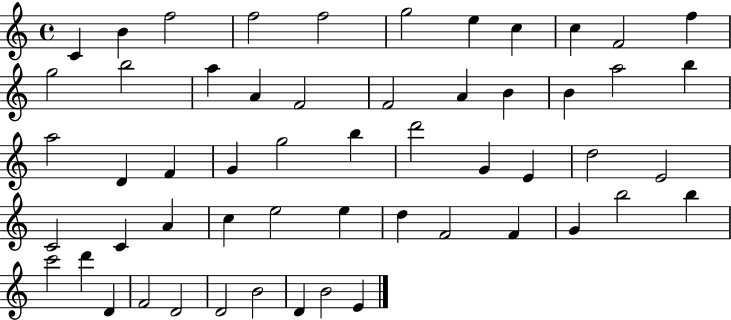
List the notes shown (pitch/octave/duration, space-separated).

C4/q B4/q F5/h F5/h F5/h G5/h E5/q C5/q C5/q F4/h F5/q G5/h B5/h A5/q A4/q F4/h F4/h A4/q B4/q B4/q A5/h B5/q A5/h D4/q F4/q G4/q G5/h B5/q D6/h G4/q E4/q D5/h E4/h C4/h C4/q A4/q C5/q E5/h E5/q D5/q F4/h F4/q G4/q B5/h B5/q C6/h D6/q D4/q F4/h D4/h D4/h B4/h D4/q B4/h E4/q